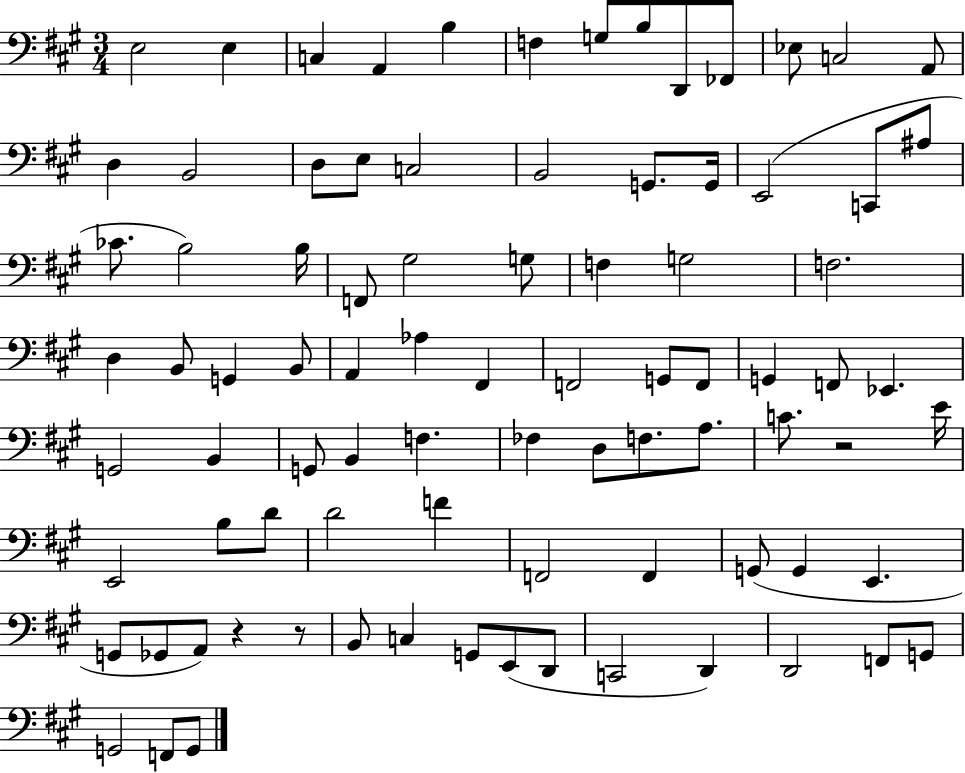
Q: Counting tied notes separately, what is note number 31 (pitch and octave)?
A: F3